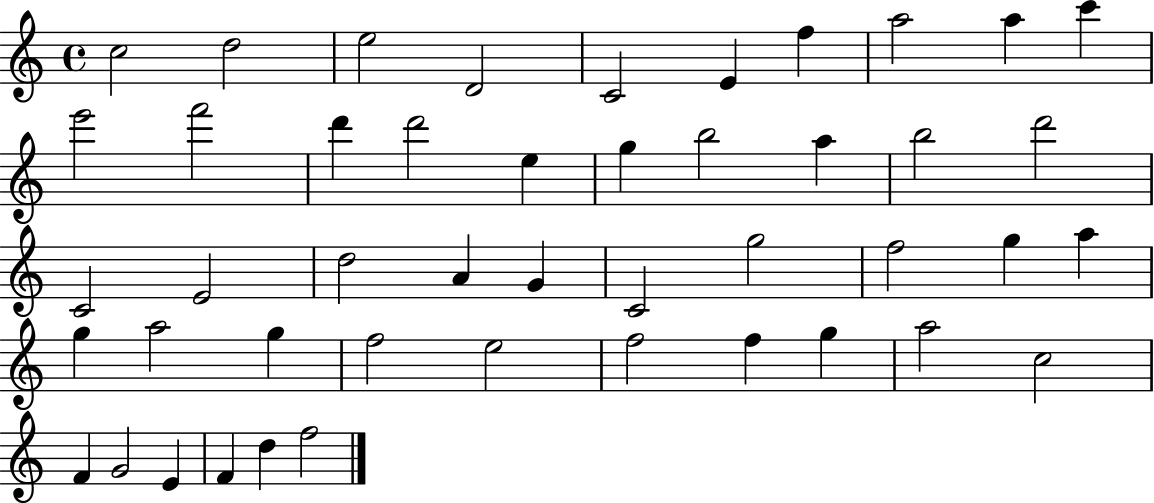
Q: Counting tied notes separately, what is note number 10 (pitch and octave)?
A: C6